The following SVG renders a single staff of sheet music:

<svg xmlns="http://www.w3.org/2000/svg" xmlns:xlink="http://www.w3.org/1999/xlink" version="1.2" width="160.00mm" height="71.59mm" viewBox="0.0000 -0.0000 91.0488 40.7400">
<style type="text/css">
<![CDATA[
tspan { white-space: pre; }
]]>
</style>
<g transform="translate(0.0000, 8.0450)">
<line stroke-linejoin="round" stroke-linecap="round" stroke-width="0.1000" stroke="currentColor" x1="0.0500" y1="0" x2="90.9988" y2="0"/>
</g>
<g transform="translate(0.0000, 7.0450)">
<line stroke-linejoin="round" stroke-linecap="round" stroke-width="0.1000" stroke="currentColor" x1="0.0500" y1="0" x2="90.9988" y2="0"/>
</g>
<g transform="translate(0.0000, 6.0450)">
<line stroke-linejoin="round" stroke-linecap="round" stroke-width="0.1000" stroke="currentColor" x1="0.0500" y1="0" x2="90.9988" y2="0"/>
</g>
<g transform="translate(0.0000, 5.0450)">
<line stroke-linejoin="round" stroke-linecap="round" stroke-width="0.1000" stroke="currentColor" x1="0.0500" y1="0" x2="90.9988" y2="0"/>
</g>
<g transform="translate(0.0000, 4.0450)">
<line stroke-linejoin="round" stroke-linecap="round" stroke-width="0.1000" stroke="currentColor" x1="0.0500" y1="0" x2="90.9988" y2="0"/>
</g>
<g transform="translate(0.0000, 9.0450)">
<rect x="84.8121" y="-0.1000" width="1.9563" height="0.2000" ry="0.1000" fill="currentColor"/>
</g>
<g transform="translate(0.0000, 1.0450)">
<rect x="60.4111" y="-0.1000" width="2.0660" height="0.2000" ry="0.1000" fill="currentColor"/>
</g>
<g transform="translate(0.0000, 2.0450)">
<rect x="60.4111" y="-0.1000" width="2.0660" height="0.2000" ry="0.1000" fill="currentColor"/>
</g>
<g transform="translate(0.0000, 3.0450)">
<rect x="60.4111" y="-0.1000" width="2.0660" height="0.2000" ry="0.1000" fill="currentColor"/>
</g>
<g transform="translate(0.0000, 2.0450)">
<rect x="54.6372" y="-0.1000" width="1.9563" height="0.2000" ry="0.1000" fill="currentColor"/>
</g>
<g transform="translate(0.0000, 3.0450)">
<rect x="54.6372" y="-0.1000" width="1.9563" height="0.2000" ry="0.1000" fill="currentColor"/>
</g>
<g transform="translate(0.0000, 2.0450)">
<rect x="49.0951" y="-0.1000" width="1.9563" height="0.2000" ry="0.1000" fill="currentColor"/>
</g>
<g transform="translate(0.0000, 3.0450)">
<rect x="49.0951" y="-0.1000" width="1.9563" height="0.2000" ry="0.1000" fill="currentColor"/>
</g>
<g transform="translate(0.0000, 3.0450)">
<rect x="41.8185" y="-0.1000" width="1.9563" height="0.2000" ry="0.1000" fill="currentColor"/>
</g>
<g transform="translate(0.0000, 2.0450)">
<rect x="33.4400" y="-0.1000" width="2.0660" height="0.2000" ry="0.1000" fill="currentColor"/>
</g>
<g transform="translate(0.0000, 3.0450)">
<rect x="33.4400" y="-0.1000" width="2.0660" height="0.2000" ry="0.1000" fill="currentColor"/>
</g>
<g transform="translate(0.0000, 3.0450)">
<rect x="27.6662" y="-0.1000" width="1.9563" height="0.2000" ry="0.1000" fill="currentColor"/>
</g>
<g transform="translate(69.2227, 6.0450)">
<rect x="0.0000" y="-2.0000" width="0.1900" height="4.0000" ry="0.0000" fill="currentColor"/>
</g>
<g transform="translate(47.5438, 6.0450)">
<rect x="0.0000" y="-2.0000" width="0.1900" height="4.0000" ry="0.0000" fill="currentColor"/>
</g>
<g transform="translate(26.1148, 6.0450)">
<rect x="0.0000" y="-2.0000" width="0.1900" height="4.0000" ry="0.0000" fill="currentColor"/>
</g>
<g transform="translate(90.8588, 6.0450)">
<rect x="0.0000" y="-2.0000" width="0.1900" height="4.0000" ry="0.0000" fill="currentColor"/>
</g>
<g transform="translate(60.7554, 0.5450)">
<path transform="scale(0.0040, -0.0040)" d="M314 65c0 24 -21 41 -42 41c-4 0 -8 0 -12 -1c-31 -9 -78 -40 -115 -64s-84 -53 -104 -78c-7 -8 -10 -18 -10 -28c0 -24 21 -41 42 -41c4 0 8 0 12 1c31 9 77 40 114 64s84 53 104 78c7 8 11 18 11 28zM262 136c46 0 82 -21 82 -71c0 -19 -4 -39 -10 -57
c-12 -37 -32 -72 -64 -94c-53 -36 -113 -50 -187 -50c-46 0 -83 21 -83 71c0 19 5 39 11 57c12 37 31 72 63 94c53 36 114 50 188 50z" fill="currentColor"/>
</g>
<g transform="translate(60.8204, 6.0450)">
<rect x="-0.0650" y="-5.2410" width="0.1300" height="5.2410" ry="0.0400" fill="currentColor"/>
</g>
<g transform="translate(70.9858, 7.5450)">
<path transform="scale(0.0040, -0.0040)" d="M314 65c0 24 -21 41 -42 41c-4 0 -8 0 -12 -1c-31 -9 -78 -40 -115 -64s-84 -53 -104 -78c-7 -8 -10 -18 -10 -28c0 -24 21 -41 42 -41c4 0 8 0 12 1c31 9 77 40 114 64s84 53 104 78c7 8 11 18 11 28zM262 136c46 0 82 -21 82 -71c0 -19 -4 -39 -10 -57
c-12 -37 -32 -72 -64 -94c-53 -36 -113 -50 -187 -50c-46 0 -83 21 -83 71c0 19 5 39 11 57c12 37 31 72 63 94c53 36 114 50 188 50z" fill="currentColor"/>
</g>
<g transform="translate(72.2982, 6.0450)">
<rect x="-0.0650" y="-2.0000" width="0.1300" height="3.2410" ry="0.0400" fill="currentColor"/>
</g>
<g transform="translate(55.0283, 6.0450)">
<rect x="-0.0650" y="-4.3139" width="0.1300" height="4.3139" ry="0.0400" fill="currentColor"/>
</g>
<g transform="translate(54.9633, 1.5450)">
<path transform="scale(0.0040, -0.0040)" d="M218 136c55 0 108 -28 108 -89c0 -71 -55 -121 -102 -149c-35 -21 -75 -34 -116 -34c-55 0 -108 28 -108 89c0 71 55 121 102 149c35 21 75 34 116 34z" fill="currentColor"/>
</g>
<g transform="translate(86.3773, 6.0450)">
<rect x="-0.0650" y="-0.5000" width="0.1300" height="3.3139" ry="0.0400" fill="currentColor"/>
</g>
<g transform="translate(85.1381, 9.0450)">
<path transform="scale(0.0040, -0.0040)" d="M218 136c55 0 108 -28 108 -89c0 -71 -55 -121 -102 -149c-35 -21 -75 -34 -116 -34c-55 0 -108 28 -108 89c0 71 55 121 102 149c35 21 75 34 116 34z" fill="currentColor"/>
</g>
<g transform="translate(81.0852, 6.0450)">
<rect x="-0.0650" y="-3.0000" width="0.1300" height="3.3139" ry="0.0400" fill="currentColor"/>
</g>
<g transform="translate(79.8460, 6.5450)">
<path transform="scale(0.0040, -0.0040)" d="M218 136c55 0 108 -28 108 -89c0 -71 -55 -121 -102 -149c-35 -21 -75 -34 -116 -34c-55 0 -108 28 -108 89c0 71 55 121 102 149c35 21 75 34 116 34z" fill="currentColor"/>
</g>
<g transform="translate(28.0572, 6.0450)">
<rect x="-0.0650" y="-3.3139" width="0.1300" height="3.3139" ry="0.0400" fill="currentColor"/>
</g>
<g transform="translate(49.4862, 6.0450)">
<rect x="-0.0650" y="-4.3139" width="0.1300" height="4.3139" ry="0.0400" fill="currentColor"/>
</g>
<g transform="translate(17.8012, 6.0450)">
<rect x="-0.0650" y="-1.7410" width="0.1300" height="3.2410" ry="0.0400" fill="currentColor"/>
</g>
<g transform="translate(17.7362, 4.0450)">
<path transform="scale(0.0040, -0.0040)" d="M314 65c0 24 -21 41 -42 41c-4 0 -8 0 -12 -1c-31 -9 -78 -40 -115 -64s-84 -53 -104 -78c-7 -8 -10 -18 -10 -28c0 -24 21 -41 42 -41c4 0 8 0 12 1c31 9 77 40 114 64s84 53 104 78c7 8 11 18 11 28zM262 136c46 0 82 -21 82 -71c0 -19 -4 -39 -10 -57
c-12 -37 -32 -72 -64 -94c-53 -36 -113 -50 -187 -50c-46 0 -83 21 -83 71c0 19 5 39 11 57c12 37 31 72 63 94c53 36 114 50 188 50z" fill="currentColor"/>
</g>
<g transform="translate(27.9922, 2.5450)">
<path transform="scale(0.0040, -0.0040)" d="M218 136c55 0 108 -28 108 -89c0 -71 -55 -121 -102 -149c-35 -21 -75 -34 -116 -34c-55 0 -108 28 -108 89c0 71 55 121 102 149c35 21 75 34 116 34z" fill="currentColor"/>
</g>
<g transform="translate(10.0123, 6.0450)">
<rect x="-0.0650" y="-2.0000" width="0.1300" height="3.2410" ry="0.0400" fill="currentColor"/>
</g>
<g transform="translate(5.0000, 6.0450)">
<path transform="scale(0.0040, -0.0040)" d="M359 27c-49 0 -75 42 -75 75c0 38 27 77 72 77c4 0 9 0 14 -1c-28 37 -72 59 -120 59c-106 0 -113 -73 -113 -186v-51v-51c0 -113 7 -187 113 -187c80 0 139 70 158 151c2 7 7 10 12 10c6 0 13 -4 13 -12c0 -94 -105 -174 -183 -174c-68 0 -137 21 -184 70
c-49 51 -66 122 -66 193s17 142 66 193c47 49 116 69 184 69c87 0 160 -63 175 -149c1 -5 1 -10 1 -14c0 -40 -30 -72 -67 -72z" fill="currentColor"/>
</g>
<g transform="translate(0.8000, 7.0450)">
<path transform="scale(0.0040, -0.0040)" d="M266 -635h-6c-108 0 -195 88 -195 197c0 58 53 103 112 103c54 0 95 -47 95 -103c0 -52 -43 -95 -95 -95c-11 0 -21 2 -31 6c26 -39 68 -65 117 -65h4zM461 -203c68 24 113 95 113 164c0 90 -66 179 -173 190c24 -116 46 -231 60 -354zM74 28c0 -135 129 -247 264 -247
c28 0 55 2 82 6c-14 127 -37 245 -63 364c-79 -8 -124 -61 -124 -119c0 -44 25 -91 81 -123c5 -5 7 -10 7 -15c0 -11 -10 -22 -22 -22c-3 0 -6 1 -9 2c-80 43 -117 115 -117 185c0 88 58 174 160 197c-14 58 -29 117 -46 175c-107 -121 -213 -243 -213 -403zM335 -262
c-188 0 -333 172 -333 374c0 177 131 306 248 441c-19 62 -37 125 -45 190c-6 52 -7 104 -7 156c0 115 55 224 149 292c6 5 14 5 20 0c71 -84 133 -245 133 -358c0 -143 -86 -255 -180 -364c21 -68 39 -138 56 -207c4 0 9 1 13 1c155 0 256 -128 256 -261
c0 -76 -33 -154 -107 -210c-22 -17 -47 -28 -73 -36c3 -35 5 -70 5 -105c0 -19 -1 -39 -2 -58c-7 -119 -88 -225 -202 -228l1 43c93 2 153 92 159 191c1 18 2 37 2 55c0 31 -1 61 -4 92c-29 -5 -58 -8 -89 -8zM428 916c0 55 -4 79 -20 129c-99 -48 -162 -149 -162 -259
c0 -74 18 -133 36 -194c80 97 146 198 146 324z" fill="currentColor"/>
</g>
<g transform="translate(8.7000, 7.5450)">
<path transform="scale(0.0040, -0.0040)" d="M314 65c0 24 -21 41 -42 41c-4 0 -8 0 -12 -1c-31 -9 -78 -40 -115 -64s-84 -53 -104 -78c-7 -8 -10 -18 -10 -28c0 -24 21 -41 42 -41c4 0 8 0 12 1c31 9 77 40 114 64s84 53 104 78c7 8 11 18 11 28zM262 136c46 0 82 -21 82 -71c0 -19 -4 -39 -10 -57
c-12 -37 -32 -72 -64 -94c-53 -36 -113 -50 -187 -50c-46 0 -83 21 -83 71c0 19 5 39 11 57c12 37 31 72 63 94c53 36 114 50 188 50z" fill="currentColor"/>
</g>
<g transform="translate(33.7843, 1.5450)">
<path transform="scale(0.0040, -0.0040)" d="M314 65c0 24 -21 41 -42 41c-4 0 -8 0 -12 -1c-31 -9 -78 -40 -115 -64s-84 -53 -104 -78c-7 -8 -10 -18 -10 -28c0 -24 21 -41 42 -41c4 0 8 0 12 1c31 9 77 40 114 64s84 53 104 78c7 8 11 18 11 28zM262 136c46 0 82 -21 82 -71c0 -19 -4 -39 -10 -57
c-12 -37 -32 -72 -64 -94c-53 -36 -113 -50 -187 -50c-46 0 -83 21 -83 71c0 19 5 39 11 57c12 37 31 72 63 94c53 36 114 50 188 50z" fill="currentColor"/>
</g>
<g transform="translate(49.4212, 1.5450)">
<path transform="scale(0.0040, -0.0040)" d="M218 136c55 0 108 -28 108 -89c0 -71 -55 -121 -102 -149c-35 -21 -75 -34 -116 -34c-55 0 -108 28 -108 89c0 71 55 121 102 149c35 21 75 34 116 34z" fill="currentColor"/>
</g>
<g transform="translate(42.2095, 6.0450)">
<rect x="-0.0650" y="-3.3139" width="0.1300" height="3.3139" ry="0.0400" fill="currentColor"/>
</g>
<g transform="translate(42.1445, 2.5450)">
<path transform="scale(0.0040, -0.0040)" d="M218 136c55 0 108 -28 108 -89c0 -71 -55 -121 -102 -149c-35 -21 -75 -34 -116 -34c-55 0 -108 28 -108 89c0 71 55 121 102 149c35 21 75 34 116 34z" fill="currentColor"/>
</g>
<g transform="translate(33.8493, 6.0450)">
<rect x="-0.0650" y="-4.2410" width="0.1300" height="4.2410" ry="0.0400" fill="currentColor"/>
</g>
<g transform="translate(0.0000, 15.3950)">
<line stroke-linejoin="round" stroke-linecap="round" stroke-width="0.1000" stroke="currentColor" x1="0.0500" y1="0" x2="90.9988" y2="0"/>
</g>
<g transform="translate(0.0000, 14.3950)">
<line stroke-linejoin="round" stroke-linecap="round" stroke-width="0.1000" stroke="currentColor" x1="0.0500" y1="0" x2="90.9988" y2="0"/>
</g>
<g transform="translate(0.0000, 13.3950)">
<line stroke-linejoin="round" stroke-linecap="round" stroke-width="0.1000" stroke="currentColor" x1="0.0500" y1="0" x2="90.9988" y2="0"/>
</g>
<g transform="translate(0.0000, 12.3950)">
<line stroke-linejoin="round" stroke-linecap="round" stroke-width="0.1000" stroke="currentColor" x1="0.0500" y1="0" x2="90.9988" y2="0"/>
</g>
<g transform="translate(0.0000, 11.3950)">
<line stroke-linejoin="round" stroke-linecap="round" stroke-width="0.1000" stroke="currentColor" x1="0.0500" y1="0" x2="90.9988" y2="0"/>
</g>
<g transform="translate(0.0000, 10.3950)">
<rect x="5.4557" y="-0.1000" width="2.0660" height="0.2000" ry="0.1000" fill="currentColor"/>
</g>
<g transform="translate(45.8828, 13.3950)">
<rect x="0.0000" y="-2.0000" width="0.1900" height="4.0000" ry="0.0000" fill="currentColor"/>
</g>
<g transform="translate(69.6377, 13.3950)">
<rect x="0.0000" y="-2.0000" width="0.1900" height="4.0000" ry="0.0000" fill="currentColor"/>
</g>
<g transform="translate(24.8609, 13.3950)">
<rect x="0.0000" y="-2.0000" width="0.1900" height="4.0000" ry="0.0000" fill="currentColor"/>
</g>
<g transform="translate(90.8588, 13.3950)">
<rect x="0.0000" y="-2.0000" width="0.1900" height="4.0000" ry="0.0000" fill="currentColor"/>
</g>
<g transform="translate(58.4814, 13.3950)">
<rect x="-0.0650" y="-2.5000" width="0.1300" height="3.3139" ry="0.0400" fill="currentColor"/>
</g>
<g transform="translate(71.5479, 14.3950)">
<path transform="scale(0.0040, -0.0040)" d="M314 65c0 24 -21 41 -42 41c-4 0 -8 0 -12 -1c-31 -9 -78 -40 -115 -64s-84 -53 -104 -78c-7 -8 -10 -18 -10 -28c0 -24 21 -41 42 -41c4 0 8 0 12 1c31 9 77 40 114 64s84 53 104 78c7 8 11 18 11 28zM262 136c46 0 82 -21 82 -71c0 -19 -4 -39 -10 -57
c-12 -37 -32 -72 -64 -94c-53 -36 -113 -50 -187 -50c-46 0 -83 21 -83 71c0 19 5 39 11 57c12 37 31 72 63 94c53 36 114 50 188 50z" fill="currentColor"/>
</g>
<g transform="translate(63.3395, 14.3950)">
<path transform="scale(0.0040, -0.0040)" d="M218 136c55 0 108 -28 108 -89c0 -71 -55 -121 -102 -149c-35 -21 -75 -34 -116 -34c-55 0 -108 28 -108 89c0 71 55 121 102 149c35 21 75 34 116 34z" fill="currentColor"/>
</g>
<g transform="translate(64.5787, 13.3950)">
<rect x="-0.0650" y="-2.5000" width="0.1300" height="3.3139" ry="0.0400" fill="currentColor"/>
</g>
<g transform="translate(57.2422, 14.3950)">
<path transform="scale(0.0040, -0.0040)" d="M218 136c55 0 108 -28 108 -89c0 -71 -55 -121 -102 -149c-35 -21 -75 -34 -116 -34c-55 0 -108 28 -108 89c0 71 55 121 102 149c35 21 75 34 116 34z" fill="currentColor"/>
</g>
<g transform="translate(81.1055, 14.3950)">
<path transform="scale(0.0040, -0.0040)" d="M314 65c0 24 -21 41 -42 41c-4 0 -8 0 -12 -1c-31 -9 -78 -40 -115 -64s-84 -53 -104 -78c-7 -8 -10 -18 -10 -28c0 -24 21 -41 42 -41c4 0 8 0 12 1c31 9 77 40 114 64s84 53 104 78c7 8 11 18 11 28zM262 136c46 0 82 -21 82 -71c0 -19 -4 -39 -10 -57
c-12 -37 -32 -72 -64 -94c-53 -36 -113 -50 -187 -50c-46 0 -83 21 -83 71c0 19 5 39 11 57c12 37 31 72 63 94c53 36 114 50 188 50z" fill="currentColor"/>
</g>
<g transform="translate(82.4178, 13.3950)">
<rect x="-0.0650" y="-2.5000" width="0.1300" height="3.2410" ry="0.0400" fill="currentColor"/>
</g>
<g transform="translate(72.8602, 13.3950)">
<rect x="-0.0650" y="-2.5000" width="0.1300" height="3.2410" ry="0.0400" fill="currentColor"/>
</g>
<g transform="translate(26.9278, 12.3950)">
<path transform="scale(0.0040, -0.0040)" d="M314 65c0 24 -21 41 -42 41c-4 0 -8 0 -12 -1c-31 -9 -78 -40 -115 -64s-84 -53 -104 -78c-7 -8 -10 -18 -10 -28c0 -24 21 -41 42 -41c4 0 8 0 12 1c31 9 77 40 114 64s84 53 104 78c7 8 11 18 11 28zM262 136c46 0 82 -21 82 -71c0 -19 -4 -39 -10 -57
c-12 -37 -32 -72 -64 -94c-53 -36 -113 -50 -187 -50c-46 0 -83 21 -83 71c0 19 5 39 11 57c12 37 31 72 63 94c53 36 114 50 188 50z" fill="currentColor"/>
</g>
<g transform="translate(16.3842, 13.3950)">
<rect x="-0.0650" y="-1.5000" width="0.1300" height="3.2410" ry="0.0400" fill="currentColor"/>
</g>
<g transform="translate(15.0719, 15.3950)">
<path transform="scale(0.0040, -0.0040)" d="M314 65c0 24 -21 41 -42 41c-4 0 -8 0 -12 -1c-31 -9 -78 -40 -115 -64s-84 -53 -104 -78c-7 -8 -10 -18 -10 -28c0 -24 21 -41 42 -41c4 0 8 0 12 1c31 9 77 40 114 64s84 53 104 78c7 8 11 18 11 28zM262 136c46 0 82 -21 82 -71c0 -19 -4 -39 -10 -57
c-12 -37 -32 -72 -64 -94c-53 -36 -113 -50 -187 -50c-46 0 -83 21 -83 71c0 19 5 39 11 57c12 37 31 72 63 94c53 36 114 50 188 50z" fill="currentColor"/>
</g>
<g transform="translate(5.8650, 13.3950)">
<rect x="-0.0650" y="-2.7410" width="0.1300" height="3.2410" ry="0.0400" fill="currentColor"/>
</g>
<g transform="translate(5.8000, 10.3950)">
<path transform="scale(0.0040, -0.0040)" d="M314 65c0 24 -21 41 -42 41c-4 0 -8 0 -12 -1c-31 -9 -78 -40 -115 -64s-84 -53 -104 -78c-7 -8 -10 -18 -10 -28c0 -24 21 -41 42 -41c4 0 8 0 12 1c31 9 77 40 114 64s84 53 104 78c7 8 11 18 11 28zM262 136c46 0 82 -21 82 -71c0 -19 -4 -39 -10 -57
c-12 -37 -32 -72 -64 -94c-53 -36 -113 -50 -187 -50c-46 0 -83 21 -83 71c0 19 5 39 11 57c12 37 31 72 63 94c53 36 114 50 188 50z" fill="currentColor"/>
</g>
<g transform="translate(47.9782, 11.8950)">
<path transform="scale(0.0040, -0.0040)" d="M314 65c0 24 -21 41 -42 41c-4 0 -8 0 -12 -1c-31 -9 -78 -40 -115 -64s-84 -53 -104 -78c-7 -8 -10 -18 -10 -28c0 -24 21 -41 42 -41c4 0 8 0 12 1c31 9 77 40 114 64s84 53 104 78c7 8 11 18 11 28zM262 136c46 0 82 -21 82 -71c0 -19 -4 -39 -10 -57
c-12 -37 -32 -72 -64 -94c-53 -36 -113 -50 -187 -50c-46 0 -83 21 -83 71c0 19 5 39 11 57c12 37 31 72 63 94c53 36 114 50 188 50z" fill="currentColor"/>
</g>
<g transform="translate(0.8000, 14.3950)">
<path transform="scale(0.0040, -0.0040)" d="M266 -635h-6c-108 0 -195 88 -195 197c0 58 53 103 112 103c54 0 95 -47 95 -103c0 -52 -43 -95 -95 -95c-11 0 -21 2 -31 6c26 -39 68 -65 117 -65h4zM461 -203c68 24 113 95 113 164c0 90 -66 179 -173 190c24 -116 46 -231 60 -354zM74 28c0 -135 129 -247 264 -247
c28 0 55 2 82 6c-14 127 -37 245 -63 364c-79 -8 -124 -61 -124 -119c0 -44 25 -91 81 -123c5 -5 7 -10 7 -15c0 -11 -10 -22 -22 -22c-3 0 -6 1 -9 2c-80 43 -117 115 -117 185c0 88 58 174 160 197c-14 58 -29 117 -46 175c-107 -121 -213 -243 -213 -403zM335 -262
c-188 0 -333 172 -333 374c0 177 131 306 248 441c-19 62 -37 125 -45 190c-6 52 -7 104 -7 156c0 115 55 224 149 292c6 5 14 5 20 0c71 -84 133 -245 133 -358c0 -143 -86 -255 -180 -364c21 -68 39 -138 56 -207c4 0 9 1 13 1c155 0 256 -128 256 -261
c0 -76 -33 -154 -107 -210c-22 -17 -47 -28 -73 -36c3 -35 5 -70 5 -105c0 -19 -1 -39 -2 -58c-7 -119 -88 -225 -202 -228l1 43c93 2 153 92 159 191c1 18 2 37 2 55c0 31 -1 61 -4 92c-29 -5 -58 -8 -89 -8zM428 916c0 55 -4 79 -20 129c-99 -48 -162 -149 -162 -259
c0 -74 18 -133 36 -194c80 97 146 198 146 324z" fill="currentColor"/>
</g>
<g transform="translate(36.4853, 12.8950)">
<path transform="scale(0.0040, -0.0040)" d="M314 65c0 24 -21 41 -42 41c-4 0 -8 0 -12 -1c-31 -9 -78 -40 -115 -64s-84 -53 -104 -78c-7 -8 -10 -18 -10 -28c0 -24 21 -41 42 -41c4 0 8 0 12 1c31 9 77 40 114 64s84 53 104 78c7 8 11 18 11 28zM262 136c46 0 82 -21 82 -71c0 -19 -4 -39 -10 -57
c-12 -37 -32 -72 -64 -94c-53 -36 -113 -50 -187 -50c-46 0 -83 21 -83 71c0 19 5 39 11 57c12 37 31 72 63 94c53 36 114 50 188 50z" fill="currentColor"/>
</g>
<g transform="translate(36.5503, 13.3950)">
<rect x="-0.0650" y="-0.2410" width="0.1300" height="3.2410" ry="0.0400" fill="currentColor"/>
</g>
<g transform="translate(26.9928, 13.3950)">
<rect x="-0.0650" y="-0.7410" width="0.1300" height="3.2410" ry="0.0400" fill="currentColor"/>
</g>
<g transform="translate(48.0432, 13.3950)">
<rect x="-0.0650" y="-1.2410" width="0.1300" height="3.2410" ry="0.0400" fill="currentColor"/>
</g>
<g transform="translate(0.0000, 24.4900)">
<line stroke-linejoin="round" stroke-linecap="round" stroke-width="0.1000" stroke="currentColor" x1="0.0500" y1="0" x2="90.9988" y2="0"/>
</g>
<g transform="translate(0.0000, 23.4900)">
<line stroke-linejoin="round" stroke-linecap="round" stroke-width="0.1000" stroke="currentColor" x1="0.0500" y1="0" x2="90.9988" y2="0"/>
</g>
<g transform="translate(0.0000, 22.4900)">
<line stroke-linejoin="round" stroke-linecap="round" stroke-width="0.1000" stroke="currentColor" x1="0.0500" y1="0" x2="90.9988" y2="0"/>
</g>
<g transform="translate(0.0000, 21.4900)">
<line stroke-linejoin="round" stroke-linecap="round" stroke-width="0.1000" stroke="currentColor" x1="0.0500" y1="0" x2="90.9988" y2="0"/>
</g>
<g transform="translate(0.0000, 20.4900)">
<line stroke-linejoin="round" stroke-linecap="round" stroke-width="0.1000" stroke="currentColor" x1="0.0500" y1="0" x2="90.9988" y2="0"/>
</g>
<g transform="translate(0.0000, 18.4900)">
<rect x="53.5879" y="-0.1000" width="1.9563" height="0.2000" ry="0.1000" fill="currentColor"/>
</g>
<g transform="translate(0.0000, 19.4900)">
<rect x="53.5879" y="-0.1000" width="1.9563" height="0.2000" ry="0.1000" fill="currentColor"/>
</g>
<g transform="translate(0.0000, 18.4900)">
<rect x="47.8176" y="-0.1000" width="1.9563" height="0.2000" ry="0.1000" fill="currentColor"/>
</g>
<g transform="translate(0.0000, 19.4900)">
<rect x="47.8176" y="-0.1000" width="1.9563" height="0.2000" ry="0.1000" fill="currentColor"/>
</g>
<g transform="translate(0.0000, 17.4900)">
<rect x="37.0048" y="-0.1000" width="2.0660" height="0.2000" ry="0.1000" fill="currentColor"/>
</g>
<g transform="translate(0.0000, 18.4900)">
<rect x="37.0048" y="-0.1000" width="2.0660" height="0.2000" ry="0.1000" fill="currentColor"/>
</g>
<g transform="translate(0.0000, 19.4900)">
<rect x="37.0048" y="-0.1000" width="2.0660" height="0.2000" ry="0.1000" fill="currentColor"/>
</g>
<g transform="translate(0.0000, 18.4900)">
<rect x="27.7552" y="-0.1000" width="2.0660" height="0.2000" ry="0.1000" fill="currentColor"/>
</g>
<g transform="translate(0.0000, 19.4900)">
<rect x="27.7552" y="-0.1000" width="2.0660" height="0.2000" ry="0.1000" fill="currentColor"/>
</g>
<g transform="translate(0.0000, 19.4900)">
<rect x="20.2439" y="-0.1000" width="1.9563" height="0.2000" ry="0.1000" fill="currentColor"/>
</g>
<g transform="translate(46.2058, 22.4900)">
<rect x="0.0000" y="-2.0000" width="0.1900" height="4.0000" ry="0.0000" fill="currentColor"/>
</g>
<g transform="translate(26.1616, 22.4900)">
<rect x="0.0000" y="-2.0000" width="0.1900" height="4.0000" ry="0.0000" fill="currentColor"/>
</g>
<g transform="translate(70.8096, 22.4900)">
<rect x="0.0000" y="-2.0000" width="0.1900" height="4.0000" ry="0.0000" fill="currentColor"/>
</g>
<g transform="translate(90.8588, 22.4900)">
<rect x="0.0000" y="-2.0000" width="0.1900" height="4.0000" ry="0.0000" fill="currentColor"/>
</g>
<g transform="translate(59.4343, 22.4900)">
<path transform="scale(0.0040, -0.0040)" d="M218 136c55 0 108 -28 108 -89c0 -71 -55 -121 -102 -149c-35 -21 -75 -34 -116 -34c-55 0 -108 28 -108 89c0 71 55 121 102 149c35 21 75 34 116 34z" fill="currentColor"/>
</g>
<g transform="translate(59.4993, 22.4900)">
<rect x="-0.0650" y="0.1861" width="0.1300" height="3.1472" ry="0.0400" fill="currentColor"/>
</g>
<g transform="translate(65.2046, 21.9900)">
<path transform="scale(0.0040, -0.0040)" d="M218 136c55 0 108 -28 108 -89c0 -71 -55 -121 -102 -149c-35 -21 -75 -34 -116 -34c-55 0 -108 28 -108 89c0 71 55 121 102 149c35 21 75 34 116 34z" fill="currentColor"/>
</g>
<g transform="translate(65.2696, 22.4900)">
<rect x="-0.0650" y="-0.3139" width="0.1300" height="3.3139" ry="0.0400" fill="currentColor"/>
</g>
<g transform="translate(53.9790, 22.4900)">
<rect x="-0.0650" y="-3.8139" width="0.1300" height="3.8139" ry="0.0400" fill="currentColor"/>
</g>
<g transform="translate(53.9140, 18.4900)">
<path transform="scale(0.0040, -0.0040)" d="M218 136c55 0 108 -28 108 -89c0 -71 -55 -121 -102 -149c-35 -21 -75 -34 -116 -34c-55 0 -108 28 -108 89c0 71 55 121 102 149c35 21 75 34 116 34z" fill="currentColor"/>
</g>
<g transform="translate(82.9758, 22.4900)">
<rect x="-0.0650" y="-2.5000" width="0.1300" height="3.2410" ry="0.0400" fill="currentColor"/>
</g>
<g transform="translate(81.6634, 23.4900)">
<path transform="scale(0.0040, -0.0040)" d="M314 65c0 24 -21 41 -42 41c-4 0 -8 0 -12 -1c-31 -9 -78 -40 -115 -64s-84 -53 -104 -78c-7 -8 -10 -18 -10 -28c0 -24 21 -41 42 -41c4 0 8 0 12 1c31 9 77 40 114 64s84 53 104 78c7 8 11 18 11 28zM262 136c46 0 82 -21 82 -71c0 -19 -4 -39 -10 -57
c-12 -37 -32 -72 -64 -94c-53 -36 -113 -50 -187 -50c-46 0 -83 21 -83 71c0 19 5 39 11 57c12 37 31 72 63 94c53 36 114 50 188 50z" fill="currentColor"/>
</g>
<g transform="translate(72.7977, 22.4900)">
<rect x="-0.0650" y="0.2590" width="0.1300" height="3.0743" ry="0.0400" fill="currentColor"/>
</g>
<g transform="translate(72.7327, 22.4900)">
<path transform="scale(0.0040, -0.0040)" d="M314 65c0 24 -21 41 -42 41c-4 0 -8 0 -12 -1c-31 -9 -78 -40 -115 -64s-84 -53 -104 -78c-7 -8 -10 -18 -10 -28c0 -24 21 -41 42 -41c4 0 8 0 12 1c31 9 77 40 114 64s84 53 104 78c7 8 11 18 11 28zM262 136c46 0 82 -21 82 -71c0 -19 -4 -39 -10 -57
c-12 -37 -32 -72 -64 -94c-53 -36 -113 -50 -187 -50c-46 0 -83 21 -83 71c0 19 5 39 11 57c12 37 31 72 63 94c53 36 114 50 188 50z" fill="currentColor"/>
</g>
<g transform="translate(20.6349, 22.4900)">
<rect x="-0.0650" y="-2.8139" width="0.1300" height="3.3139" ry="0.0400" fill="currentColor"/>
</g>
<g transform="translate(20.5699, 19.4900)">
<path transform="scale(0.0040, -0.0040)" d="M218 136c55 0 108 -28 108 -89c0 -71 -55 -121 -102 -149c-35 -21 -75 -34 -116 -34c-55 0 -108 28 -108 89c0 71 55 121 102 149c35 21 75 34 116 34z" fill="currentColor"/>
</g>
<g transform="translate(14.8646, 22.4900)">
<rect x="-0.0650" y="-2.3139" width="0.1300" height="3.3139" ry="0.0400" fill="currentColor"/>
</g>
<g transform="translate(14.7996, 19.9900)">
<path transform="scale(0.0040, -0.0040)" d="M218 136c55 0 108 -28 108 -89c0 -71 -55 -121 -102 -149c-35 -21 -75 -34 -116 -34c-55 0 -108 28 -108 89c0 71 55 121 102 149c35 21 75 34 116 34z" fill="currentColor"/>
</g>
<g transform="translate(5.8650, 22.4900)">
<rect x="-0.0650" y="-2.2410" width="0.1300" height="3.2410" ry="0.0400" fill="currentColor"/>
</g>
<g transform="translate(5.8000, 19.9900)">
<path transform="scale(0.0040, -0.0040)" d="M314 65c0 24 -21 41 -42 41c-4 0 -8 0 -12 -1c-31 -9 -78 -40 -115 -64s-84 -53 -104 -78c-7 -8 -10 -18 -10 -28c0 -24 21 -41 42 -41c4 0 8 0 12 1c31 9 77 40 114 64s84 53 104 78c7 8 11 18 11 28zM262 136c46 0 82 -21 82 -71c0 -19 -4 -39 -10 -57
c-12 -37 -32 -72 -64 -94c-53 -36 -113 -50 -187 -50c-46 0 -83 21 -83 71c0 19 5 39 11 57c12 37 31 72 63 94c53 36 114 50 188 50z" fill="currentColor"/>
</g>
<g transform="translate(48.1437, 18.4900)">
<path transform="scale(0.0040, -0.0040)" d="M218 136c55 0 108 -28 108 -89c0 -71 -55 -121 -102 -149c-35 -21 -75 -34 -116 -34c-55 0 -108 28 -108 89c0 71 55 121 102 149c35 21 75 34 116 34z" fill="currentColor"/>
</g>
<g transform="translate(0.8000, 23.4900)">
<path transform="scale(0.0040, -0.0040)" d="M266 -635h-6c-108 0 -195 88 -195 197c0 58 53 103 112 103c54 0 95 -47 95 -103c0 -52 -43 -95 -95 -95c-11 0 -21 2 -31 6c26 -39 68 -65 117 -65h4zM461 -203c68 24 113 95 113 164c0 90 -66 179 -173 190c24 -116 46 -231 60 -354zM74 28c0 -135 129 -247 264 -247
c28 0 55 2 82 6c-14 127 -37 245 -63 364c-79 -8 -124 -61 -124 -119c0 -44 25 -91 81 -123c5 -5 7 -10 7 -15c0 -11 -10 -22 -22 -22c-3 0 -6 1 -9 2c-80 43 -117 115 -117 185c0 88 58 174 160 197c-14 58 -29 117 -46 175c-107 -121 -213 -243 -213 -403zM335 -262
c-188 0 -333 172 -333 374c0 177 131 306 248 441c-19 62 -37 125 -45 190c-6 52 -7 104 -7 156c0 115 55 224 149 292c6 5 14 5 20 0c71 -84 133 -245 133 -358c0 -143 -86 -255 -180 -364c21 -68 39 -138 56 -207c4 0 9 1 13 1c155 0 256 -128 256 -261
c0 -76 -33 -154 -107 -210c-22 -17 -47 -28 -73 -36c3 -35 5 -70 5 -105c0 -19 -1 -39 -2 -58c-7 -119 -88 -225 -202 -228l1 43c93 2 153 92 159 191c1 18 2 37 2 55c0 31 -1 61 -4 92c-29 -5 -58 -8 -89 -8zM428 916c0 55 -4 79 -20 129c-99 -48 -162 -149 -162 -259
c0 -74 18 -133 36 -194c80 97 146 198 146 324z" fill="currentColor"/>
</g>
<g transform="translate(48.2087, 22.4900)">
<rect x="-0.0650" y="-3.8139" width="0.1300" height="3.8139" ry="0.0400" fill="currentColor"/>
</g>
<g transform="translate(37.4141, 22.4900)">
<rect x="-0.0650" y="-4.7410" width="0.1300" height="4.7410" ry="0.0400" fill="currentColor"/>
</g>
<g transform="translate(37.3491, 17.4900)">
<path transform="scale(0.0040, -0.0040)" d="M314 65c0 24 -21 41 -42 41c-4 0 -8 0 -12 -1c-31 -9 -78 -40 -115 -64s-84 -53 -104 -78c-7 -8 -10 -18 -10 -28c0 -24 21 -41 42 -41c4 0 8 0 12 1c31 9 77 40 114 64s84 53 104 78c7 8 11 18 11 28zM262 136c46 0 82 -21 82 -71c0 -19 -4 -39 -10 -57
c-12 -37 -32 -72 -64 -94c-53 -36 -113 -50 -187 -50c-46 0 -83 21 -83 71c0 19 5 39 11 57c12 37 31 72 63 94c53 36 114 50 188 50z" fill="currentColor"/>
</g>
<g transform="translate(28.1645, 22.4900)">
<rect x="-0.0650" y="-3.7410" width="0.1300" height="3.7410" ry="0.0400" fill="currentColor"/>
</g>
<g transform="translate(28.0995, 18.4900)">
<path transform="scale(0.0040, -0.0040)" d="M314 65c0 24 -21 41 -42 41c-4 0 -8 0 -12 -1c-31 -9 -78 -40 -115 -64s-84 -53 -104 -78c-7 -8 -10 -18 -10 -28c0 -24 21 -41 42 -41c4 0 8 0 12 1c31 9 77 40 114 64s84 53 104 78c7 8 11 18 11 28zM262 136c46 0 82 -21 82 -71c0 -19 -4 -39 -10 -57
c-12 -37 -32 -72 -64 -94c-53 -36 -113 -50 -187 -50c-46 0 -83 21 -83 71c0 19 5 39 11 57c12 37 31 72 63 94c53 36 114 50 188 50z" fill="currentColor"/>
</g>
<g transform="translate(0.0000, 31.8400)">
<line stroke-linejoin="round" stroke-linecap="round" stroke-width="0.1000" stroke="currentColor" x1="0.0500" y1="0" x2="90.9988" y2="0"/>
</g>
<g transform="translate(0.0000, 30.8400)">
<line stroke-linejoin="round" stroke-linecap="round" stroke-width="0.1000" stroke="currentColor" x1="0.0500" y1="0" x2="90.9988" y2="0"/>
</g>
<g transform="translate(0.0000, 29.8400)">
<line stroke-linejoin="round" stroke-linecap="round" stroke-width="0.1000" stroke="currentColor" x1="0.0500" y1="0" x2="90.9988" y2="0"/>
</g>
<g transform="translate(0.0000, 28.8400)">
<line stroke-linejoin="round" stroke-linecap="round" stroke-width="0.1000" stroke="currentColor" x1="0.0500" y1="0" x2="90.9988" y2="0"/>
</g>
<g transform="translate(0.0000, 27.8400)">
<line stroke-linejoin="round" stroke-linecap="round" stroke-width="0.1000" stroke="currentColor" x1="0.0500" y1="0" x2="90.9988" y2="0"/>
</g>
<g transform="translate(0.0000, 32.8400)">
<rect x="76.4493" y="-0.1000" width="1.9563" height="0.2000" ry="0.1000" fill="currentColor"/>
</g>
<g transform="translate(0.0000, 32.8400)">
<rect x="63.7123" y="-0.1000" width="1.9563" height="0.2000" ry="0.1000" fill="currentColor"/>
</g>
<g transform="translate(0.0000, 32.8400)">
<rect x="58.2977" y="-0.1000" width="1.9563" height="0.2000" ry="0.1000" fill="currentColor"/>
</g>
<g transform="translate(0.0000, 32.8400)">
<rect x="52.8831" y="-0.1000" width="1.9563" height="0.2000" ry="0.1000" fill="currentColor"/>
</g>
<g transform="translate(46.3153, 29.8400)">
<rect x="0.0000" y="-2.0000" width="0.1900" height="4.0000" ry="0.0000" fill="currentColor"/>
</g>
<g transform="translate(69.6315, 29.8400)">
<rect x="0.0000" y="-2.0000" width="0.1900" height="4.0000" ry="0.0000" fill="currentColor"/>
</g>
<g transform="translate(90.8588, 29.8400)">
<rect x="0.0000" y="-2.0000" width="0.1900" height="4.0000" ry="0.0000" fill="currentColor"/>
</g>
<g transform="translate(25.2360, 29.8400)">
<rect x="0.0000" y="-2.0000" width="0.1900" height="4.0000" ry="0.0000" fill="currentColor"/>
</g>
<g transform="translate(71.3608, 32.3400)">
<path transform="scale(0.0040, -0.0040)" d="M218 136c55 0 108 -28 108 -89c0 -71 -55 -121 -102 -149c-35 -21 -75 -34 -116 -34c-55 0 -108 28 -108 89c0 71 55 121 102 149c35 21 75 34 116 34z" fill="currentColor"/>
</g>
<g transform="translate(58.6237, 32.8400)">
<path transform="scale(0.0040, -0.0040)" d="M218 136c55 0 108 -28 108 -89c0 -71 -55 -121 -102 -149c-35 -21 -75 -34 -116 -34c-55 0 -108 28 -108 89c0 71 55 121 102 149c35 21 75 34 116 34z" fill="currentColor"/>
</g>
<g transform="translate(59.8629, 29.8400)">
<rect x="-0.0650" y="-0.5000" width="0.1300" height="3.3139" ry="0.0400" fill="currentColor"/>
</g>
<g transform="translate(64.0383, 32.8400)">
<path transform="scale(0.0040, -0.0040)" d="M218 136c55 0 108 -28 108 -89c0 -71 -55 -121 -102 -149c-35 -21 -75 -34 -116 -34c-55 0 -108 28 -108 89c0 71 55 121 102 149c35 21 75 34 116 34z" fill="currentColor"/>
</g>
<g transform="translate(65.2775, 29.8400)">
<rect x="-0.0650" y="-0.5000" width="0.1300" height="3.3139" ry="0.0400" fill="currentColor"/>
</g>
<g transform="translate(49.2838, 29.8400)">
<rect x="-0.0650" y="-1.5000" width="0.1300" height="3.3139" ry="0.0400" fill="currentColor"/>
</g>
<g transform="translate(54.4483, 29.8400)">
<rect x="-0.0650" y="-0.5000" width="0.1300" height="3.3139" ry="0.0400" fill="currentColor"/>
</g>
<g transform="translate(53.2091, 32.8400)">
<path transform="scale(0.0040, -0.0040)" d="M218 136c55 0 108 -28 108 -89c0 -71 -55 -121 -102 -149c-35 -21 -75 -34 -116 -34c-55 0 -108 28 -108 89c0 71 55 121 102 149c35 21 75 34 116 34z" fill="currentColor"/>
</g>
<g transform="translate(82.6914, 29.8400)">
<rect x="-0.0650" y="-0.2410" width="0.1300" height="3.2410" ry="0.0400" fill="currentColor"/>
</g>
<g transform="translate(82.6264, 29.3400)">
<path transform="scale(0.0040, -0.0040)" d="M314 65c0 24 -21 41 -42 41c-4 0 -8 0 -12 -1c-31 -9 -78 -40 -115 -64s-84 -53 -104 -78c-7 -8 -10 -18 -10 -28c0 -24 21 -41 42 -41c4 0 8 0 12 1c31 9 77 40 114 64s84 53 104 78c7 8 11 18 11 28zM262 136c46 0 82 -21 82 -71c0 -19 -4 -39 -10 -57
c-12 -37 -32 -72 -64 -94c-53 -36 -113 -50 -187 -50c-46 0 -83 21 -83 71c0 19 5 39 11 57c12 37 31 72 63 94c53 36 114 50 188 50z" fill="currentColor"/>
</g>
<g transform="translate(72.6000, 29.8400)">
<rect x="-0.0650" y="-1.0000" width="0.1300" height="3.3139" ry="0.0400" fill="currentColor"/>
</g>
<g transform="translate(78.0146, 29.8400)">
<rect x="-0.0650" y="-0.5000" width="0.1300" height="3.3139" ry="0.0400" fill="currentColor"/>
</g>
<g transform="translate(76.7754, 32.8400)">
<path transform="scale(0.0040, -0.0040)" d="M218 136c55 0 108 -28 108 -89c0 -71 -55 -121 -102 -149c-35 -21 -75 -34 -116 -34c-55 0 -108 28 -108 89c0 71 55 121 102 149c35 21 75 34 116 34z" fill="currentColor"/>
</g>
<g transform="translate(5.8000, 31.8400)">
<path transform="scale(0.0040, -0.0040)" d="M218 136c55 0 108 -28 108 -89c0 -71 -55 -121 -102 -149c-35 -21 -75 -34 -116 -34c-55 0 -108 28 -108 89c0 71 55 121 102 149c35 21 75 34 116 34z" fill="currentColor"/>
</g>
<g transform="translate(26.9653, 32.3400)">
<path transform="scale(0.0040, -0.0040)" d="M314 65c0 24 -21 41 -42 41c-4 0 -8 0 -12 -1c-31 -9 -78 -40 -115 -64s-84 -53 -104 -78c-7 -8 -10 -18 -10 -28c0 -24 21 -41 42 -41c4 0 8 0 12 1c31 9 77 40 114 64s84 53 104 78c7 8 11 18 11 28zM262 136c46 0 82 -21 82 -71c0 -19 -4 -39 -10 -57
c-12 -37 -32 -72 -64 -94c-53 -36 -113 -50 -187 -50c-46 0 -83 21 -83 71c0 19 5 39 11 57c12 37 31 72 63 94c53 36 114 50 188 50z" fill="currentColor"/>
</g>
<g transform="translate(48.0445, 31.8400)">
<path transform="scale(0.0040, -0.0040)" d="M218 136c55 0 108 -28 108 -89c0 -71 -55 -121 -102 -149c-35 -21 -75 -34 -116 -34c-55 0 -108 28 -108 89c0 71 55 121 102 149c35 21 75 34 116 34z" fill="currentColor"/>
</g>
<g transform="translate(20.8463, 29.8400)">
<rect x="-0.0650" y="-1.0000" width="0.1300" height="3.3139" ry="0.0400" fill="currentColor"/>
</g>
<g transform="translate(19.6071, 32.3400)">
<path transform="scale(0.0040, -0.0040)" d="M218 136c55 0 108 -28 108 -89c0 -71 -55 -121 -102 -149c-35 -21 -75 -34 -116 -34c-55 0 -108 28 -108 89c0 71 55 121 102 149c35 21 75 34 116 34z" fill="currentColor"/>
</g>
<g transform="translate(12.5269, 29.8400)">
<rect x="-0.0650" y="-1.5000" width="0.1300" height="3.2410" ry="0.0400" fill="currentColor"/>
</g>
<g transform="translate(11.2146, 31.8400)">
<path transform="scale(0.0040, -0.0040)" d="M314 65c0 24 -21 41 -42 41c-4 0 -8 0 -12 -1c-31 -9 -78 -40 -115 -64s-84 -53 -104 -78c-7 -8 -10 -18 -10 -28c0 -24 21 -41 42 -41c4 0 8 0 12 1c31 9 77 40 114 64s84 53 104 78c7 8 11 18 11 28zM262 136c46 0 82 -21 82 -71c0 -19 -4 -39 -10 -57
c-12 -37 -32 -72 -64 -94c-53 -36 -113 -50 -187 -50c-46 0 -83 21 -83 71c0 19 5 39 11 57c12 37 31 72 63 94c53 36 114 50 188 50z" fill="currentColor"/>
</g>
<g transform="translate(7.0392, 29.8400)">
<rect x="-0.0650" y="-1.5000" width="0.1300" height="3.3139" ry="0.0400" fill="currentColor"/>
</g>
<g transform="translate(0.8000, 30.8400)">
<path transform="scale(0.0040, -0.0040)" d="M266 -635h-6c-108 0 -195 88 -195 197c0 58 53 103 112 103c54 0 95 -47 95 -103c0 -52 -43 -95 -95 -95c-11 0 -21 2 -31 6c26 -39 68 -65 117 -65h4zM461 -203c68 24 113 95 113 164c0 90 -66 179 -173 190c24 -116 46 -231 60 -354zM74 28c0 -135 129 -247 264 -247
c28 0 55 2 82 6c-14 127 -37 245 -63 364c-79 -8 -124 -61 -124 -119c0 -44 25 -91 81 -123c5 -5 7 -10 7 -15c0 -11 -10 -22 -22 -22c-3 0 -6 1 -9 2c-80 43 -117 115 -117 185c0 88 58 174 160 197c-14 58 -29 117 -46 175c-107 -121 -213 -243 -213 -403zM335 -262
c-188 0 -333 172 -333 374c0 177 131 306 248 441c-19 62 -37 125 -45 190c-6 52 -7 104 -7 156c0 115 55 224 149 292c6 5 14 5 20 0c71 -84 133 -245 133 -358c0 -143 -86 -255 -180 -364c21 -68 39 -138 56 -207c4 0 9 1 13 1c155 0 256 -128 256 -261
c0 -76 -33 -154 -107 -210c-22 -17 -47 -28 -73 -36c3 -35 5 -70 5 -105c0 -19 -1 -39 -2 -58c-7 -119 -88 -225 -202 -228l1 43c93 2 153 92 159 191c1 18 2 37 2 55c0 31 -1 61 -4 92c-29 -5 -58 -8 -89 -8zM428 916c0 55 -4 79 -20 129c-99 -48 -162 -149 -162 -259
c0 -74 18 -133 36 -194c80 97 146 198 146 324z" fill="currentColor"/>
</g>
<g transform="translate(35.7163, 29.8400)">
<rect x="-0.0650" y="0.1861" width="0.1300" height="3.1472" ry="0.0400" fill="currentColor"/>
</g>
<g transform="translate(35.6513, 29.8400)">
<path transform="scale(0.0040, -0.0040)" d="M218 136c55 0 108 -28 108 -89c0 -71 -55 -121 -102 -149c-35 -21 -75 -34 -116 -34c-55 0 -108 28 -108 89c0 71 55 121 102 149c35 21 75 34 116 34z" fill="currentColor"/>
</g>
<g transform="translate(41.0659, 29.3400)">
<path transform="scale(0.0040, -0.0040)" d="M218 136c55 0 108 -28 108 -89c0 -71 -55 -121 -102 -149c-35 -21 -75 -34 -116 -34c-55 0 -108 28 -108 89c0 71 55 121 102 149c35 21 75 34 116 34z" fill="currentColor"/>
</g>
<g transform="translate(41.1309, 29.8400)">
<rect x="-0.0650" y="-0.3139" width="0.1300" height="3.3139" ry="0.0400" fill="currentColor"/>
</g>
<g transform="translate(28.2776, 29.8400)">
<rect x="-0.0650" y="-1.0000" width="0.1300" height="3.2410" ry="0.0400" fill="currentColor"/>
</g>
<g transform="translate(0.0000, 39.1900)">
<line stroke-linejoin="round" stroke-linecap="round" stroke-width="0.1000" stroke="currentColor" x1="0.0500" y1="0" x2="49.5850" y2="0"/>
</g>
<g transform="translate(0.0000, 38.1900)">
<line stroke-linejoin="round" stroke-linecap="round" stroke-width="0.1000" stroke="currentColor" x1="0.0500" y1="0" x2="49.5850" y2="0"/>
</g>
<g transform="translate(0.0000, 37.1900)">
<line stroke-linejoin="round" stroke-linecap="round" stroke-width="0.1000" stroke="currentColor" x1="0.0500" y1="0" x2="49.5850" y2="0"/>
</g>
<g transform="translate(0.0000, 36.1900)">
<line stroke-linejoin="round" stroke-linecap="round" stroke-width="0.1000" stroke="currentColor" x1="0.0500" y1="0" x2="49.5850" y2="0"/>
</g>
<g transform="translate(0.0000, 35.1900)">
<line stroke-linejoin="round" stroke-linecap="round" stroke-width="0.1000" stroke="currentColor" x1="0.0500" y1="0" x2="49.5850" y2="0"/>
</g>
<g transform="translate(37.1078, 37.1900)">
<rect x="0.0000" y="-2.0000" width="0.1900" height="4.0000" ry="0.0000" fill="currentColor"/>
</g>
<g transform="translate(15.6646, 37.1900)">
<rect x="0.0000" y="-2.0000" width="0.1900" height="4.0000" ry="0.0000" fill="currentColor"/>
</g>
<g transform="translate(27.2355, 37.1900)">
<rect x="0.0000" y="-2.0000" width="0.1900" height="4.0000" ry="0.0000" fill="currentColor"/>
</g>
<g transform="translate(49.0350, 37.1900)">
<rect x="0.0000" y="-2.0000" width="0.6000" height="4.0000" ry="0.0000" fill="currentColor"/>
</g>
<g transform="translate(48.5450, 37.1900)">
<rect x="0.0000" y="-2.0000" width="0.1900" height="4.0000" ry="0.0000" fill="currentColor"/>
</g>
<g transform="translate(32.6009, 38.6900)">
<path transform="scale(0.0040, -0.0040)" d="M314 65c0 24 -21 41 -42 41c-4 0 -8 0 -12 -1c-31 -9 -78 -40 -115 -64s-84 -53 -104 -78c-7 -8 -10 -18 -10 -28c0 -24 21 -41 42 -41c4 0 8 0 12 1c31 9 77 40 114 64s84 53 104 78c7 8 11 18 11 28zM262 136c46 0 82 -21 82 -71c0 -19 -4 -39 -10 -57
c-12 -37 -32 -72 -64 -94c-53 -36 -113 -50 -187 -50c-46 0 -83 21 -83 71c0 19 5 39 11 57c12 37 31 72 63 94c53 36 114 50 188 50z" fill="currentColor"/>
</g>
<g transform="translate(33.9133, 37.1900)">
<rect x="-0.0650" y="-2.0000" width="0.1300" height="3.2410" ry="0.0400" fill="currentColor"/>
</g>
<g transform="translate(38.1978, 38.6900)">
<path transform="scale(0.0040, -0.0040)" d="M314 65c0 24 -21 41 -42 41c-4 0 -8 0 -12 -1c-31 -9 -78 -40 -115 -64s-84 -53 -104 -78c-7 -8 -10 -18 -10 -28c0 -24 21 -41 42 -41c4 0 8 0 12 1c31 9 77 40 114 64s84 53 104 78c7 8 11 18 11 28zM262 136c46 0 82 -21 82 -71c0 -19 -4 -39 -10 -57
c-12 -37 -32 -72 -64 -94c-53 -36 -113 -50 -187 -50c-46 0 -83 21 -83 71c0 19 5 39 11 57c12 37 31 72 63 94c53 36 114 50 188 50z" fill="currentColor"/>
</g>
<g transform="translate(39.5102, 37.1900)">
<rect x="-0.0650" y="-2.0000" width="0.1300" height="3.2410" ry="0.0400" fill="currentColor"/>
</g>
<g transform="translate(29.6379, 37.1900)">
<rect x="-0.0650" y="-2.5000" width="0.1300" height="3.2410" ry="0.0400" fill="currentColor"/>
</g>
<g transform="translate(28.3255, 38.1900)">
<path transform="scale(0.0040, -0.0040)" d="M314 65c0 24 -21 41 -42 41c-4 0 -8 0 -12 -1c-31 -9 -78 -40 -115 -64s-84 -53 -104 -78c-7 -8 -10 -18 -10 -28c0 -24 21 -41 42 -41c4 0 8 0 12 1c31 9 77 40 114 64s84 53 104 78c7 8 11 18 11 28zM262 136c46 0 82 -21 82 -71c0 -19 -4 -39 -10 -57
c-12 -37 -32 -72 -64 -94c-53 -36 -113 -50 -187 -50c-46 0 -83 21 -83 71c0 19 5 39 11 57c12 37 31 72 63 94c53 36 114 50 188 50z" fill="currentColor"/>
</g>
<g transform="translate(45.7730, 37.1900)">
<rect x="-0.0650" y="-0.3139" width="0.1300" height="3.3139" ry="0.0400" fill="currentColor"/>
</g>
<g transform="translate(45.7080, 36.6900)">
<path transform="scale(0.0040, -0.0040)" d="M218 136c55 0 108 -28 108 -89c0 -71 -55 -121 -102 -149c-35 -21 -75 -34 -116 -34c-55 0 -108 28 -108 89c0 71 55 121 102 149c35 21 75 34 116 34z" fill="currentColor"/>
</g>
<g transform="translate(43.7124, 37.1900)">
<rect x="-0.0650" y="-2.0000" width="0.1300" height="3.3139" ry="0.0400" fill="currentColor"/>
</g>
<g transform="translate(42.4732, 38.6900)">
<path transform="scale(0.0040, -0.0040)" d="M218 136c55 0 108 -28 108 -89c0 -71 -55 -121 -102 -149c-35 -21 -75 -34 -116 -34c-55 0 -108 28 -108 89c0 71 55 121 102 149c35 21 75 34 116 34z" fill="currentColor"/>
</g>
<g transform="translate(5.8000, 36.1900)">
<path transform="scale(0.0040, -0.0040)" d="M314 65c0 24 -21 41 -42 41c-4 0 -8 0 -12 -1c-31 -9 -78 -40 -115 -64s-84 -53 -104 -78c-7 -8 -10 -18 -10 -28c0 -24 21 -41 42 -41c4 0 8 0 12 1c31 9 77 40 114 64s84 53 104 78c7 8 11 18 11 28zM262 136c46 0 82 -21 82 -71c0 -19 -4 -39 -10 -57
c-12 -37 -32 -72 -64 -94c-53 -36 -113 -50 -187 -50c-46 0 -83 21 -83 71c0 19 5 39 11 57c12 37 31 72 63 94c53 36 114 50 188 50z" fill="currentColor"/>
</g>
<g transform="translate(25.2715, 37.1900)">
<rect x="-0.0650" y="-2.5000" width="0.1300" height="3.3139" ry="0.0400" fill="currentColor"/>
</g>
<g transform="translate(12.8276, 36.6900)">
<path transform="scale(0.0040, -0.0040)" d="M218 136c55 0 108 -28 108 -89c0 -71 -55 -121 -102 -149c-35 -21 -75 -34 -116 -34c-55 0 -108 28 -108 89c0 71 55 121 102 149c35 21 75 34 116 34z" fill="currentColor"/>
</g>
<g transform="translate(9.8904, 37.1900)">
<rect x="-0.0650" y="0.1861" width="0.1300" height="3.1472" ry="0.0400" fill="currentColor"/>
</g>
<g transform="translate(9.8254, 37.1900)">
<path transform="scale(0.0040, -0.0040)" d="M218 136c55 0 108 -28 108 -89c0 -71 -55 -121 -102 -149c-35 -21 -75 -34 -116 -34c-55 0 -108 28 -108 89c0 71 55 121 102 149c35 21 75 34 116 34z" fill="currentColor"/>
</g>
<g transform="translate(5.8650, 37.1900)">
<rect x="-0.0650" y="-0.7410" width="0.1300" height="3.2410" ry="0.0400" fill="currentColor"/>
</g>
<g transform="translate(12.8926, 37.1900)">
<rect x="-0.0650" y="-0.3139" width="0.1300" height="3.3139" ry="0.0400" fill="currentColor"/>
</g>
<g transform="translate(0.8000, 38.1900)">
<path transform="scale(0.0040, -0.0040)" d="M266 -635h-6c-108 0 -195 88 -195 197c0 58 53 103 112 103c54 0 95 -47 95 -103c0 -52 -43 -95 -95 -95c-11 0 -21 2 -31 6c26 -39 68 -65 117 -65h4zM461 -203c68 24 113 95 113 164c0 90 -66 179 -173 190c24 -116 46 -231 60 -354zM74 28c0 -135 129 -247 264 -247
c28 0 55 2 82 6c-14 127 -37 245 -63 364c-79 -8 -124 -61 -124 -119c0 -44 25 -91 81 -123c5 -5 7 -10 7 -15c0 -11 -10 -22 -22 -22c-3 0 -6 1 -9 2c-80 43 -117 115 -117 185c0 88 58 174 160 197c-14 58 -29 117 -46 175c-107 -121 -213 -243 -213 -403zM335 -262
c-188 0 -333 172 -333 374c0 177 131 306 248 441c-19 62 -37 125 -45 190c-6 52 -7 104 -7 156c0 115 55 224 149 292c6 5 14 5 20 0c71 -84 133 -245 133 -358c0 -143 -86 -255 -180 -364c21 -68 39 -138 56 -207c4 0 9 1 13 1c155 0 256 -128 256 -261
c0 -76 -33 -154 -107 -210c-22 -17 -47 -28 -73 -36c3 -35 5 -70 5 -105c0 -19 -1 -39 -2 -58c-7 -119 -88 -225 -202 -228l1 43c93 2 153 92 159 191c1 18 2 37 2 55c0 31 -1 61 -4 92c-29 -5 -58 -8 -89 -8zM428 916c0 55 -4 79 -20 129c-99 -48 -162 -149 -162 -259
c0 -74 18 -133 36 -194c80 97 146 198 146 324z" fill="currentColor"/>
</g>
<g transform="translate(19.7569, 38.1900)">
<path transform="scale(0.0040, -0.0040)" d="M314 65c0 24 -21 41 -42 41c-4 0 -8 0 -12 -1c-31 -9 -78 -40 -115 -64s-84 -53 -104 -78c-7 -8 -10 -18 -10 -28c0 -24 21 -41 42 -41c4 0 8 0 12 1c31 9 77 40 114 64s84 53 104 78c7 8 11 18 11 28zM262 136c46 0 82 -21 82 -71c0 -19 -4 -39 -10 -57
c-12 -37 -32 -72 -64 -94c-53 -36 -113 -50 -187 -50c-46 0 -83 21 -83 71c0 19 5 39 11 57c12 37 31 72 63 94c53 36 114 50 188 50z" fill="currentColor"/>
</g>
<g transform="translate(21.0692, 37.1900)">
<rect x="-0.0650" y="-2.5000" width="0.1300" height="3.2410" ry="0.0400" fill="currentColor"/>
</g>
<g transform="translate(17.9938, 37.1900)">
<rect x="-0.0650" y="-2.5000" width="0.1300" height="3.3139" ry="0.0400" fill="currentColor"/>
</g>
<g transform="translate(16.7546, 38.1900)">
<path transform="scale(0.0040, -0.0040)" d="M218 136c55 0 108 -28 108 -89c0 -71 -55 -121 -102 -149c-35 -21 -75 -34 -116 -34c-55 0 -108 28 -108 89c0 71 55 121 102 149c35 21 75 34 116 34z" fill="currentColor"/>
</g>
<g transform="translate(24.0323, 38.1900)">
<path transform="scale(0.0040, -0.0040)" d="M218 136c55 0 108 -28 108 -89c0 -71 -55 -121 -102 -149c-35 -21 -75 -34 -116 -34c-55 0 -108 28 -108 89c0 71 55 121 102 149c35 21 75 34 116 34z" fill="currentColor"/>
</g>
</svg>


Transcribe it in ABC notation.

X:1
T:
M:C
L:1/8
K:C
F4 f4 | b2 d'4 b2 | d'2 d'2 f'4 | F4 A2 C2 |
a4 E4 | d4 c4 | e4 G2 G2 | G4 G4 |
g4 g2 a2 | c'4 e'4 | c'2 c'2 B2 c2 | B4 G4 |
E2 E4 D2 | D4 B2 c2 | E2 C2 C2 C2 | D2 C2 c4 |
d4 B2 c2 | G2 G4 G2 | G4 F4 | F4 F2 c2 |]